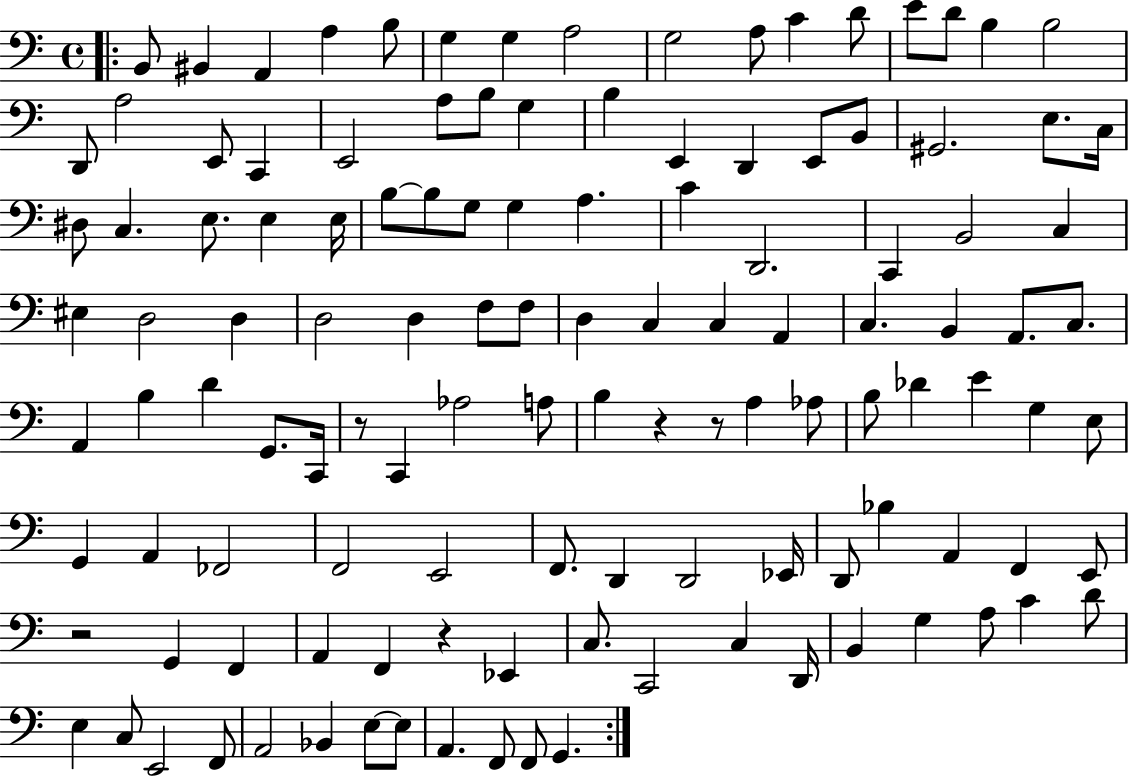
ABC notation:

X:1
T:
M:C
L:1/8
K:C clef=bass
|: B,, ^B,,2 A,,2 A,2 =B, | G,2 G,2 A,4 | G,4 A, C2 D | E D B,2 B,4 |
D,, A,4 E,, C,,2 | E,,4 A, B, G,2 | B,2 E,,2 D,,2 E,, B,, | ^G,,6 E,3/2 C,/2 |
^D, C,3 E,3/2 E,2 E,/2 | B,- B, G, G,2 A,3 | C2 D,,6 | C,,2 B,,4 C,2 |
^E,2 D,4 D,2 | D,4 D,2 F, F, | D,2 C,2 C,2 A,,2 | C,3 B,,2 A,,3/2 C,3/2 |
A,,2 B,2 D2 G,,3/2 C,,/2 | z C,,2 _A,4 =A, | B,2 z2 z A,2 _A, | B, _D2 E2 G,2 E, |
G,,2 A,,2 _F,,4 | F,,4 E,,4 | F,,3/2 D,,2 D,,4 _E,,/2 | D,, _B,2 A,,2 F,,2 E,, |
z4 G,,2 F,,2 | A,,2 F,,2 z2 _E,,2 | C,3/2 C,,4 C,2 D,,/2 | B,,2 G,2 A, C2 D |
E,2 C, E,,4 F,, | A,,4 _B,,2 E,- E, | A,,3 F,, F,, G,,3 :|